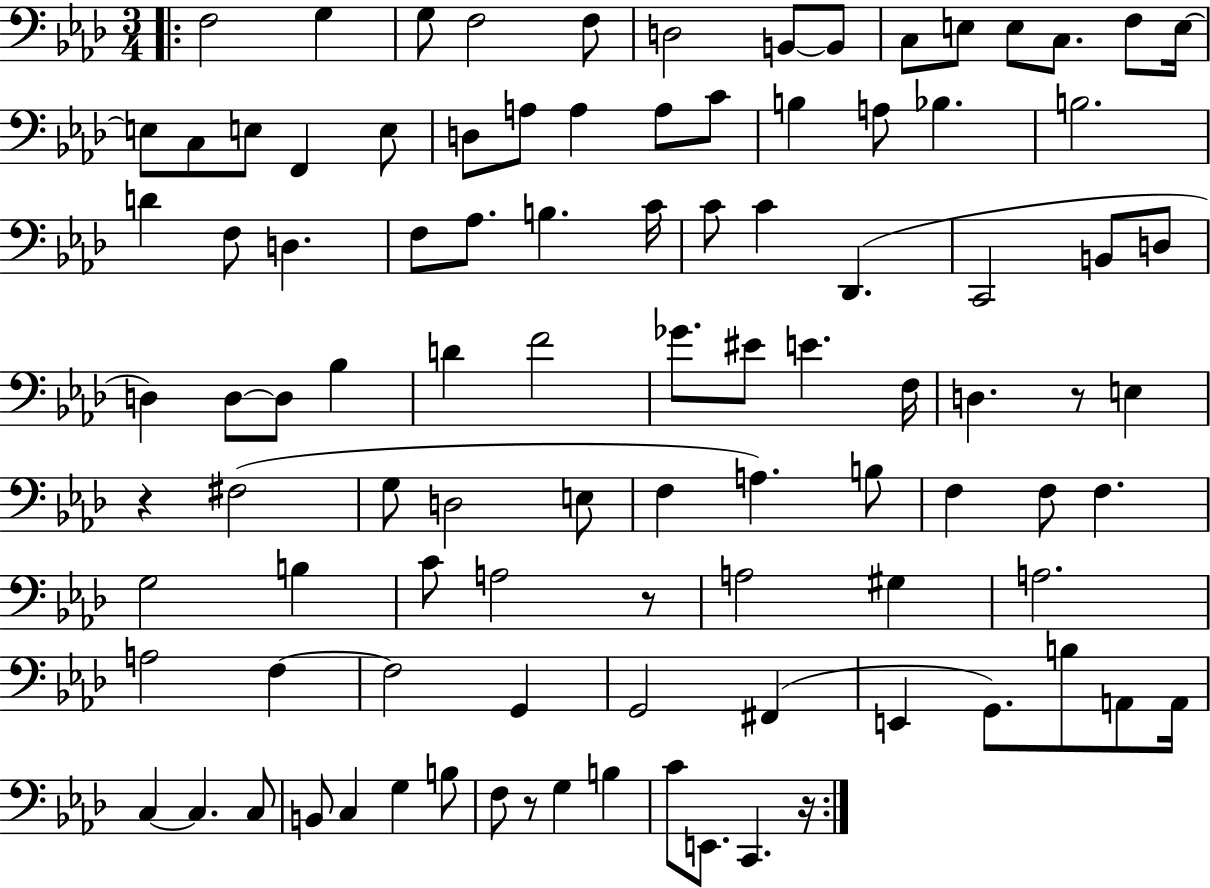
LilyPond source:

{
  \clef bass
  \numericTimeSignature
  \time 3/4
  \key aes \major
  \repeat volta 2 { \bar ".|:" f2 g4 | g8 f2 f8 | d2 b,8~ b,8 | c8 e8 e8 c8. f8 e16~ | \break e8 c8 e8 f,4 e8 | d8 a8 a4 a8 c'8 | b4 a8 bes4. | b2. | \break d'4 f8 d4. | f8 aes8. b4. c'16 | c'8 c'4 des,4.( | c,2 b,8 d8 | \break d4) d8~ d8 bes4 | d'4 f'2 | ges'8. eis'8 e'4. f16 | d4. r8 e4 | \break r4 fis2( | g8 d2 e8 | f4 a4.) b8 | f4 f8 f4. | \break g2 b4 | c'8 a2 r8 | a2 gis4 | a2. | \break a2 f4~ | f2 g,4 | g,2 fis,4( | e,4 g,8.) b8 a,8 a,16 | \break c4~ c4. c8 | b,8 c4 g4 b8 | f8 r8 g4 b4 | c'8 e,8. c,4. r16 | \break }
}